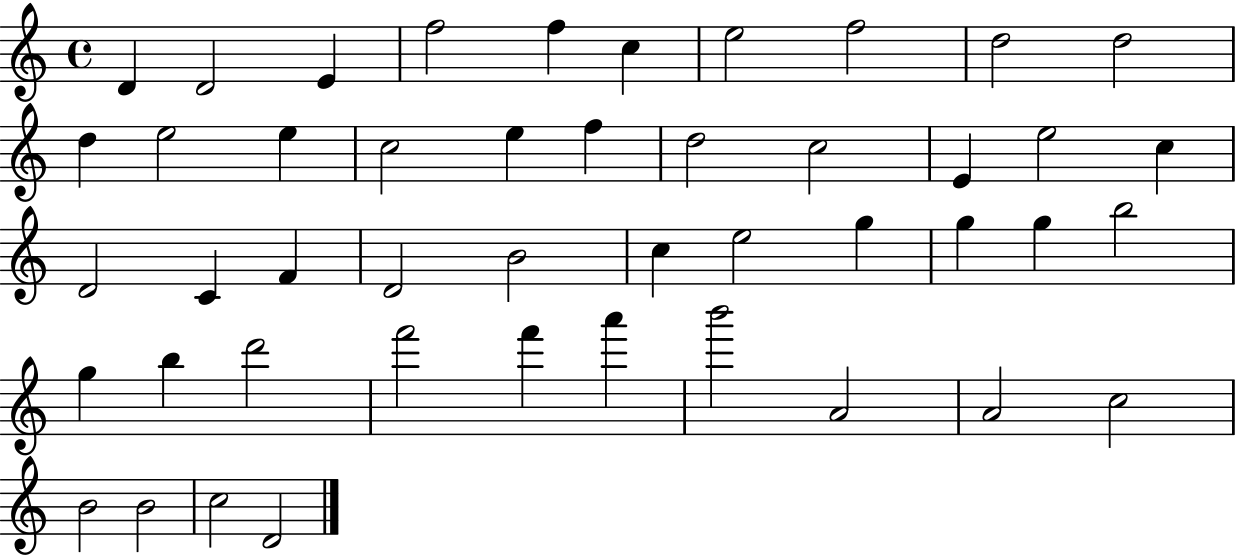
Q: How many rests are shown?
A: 0